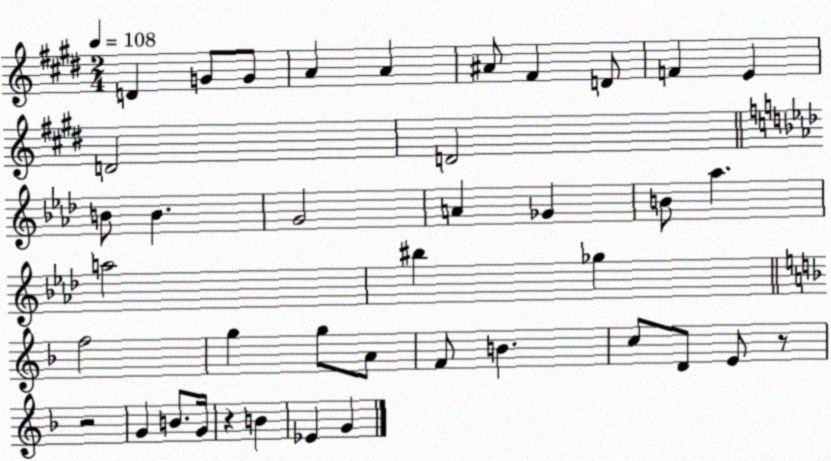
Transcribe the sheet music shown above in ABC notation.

X:1
T:
M:2/4
L:1/8
Q:1/4=108
K:E
=D2 =G =G | A2 A2 | ^A F2 =D | =F2 E2 |
=D4 | =D4 ||
K:Fm
=B =B3 | G4 | =A2 _G2 | =B a3 |
=a4 | ^b2 _g2 ||
K:Dm
f4 | g2 g A | F =B3 | c D E z |
z4 | G2 =B3/2 G/2 | z2 =B2 | _E2 G2 |]